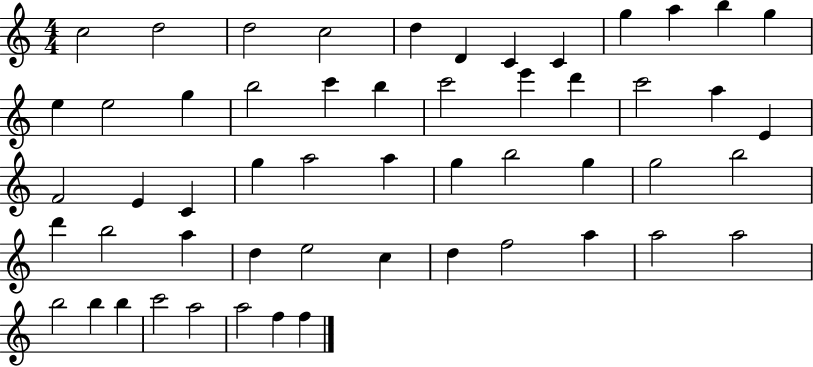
X:1
T:
M:4/4
L:1/8
K:C
c4 d4 | d4 c4 | d2 D2 C2 C2 | g2 a2 b2 g2 |
e2 e4 g2 | b4 c'2 b2 | c'4 e'2 d'2 | c'4 a2 E2 |
F4 E2 C2 | g2 a4 a2 | g2 b4 g2 | g4 b4 |
d'2 b4 a2 | d2 e4 c2 | d2 f4 a2 | a4 a4 |
b4 b2 b2 | c'4 a4 | a4 f2 f2 |]